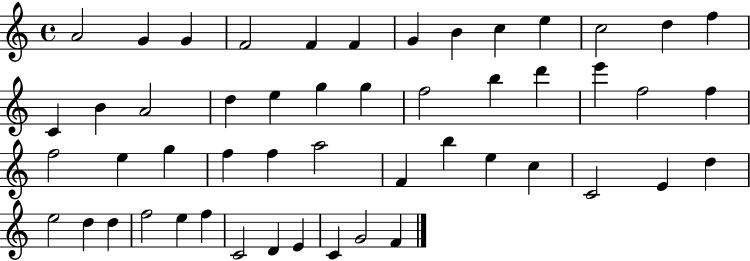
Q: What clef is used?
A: treble